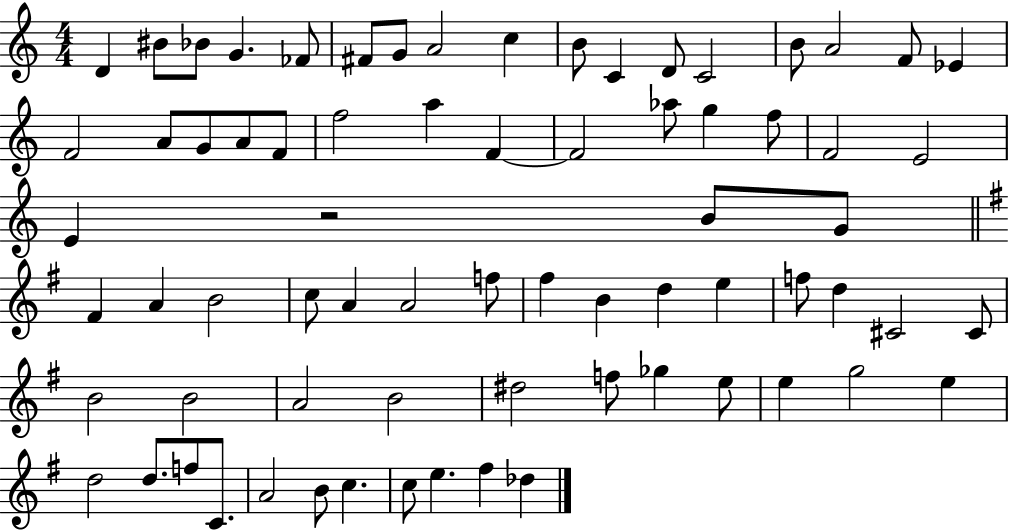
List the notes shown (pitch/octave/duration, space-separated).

D4/q B#4/e Bb4/e G4/q. Fb4/e F#4/e G4/e A4/h C5/q B4/e C4/q D4/e C4/h B4/e A4/h F4/e Eb4/q F4/h A4/e G4/e A4/e F4/e F5/h A5/q F4/q F4/h Ab5/e G5/q F5/e F4/h E4/h E4/q R/h B4/e G4/e F#4/q A4/q B4/h C5/e A4/q A4/h F5/e F#5/q B4/q D5/q E5/q F5/e D5/q C#4/h C#4/e B4/h B4/h A4/h B4/h D#5/h F5/e Gb5/q E5/e E5/q G5/h E5/q D5/h D5/e. F5/e C4/e. A4/h B4/e C5/q. C5/e E5/q. F#5/q Db5/q